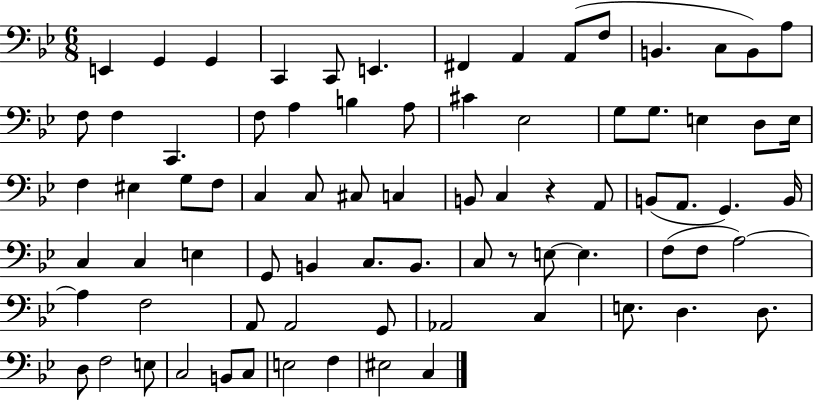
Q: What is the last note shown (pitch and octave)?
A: C3